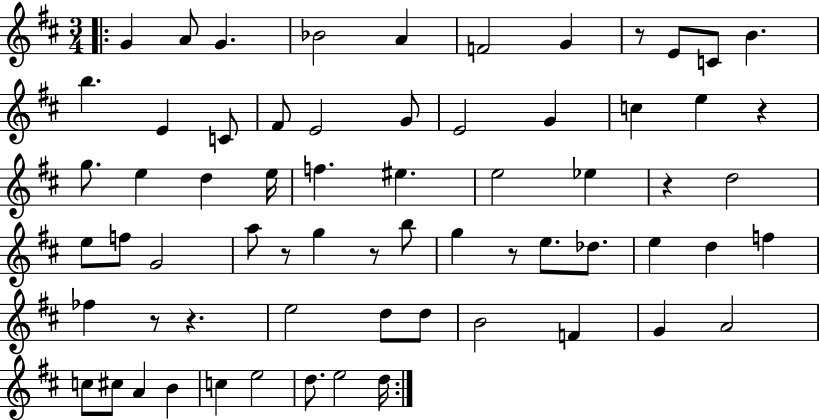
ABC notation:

X:1
T:
M:3/4
L:1/8
K:D
|: G2 A G3 | _B4 A2 | =F4 G2 | z E =C B3 |
b3 E2 =C | F E4 G | E4 G2 | =c2 e2 z2 |
g3/2 e2 d2 e/2 | =f3 ^e3 | e4 _e2 | z2 d4 |
e =f G4 | a z g2 z b | g2 z e3/2 _d3/2 | e2 d2 =f2 |
_f2 z z3 | e4 d d | B4 =F2 | G2 A4 |
=c ^c A2 B2 | =c2 e4 | d3/2 e4 d/2 :|